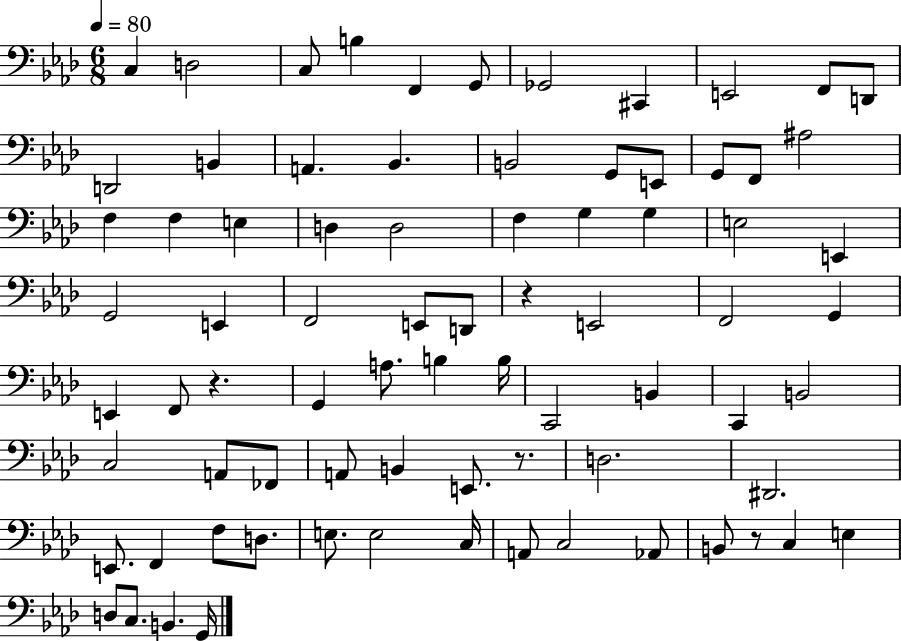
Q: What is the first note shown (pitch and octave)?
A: C3